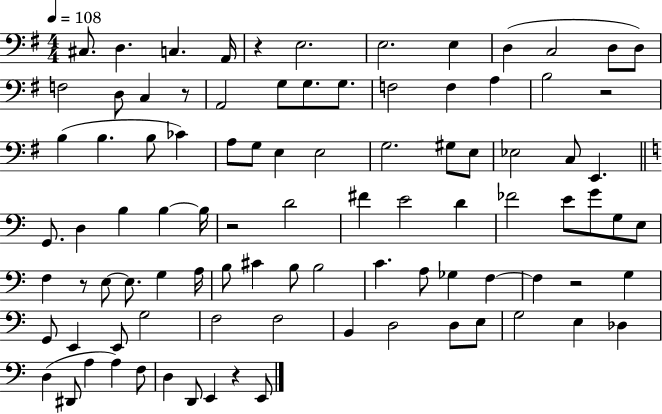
{
  \clef bass
  \numericTimeSignature
  \time 4/4
  \key g \major
  \tempo 4 = 108
  cis8. d4. c4. a,16 | r4 e2. | e2. e4 | d4( c2 d8 d8) | \break f2 d8 c4 r8 | a,2 g8 g8. g8. | f2 f4 a4 | b2 r2 | \break b4( b4. b8 ces'4) | a8 g8 e4 e2 | g2. gis8 e8 | ees2 c8 e,4. | \break \bar "||" \break \key a \minor g,8. d4 b4 b4~ b16 | r2 d'2 | fis'4 e'2 d'4 | fes'2 e'8 g'8 g8 e8 | \break f4 r8 e8~ e8. g4 a16 | b8 cis'4 b8 b2 | c'4. a8 ges4 f4~ | f4 r2 g4 | \break g,8 e,4 e,8 g2 | f2 f2 | b,4 d2 d8 e8 | g2 e4 des4 | \break d4( dis,8 a4 a4) f8 | d4 d,8 e,4 r4 e,8 | \bar "|."
}